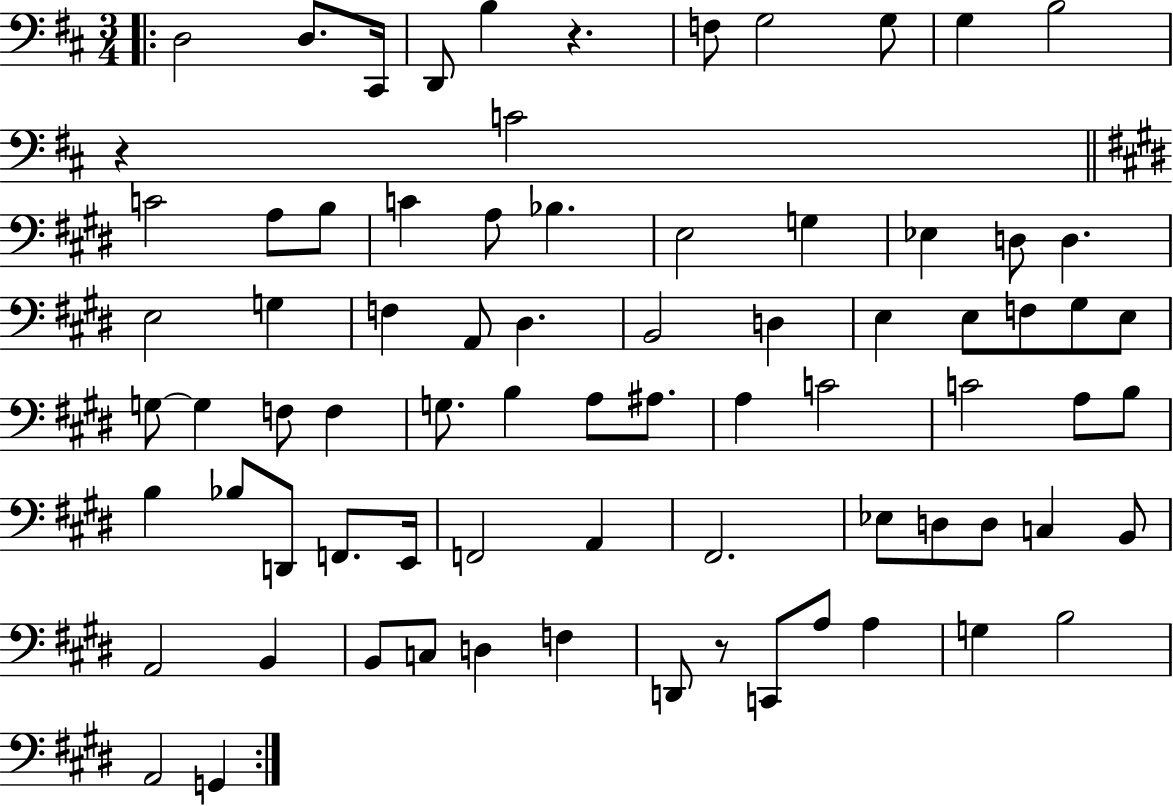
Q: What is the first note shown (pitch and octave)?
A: D3